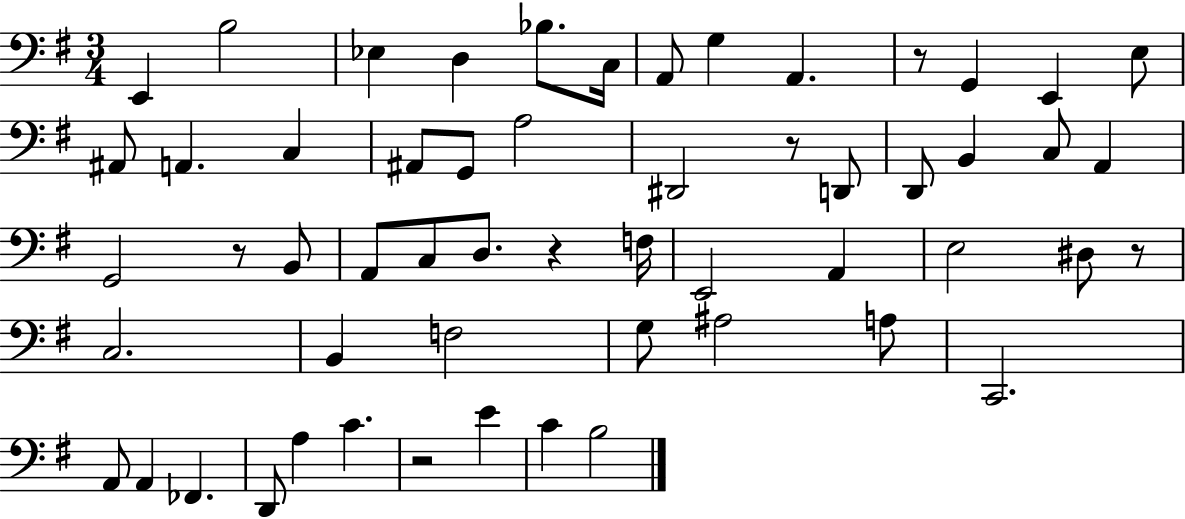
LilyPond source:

{
  \clef bass
  \numericTimeSignature
  \time 3/4
  \key g \major
  e,4 b2 | ees4 d4 bes8. c16 | a,8 g4 a,4. | r8 g,4 e,4 e8 | \break ais,8 a,4. c4 | ais,8 g,8 a2 | dis,2 r8 d,8 | d,8 b,4 c8 a,4 | \break g,2 r8 b,8 | a,8 c8 d8. r4 f16 | e,2 a,4 | e2 dis8 r8 | \break c2. | b,4 f2 | g8 ais2 a8 | c,2. | \break a,8 a,4 fes,4. | d,8 a4 c'4. | r2 e'4 | c'4 b2 | \break \bar "|."
}